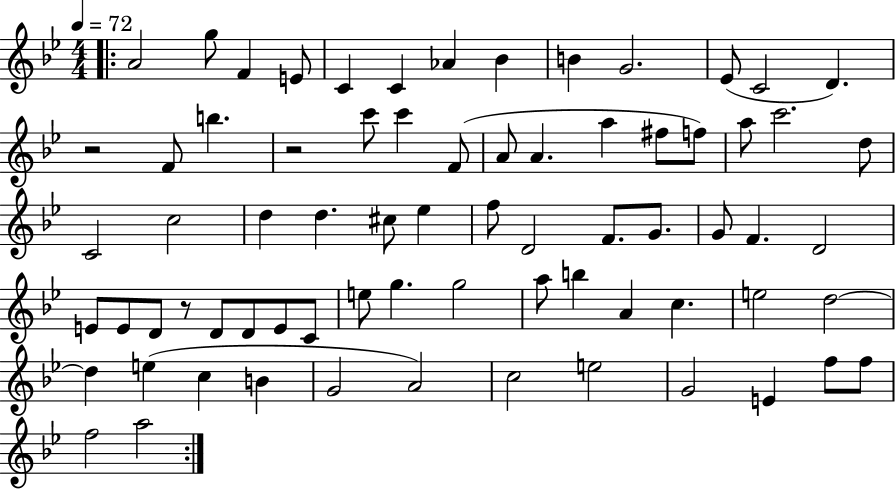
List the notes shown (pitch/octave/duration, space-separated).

A4/h G5/e F4/q E4/e C4/q C4/q Ab4/q Bb4/q B4/q G4/h. Eb4/e C4/h D4/q. R/h F4/e B5/q. R/h C6/e C6/q F4/e A4/e A4/q. A5/q F#5/e F5/e A5/e C6/h. D5/e C4/h C5/h D5/q D5/q. C#5/e Eb5/q F5/e D4/h F4/e. G4/e. G4/e F4/q. D4/h E4/e E4/e D4/e R/e D4/e D4/e E4/e C4/e E5/e G5/q. G5/h A5/e B5/q A4/q C5/q. E5/h D5/h D5/q E5/q C5/q B4/q G4/h A4/h C5/h E5/h G4/h E4/q F5/e F5/e F5/h A5/h